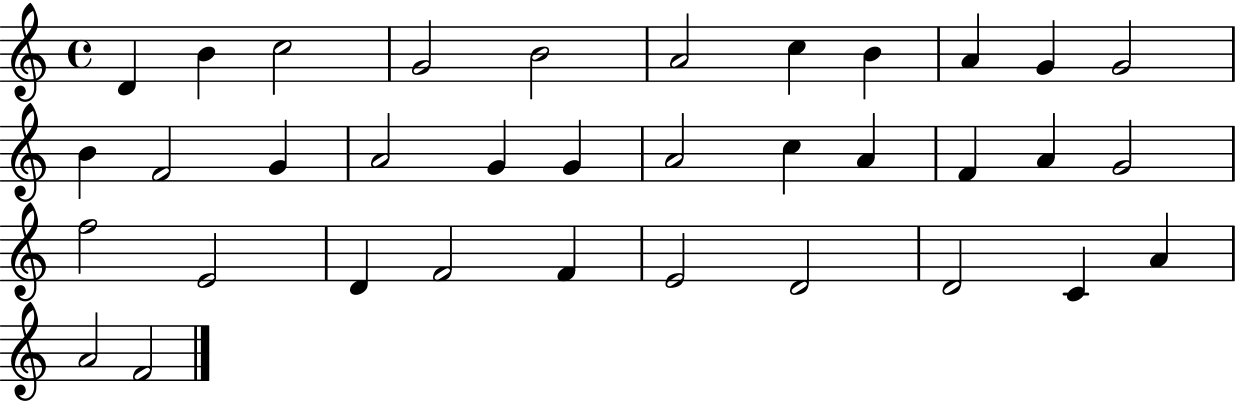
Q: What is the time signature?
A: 4/4